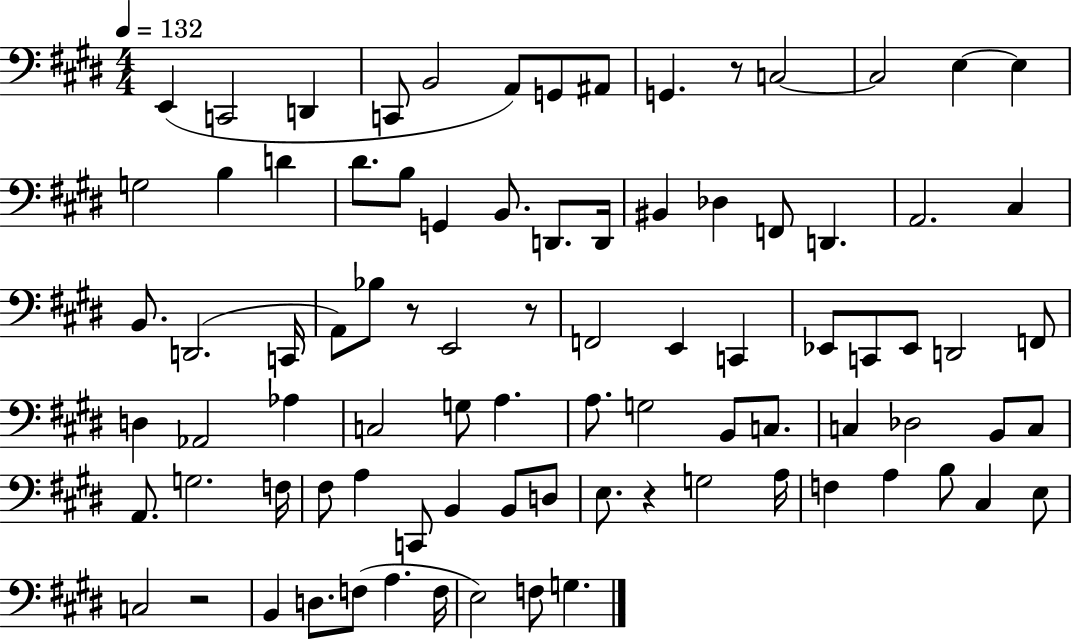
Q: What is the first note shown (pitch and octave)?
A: E2